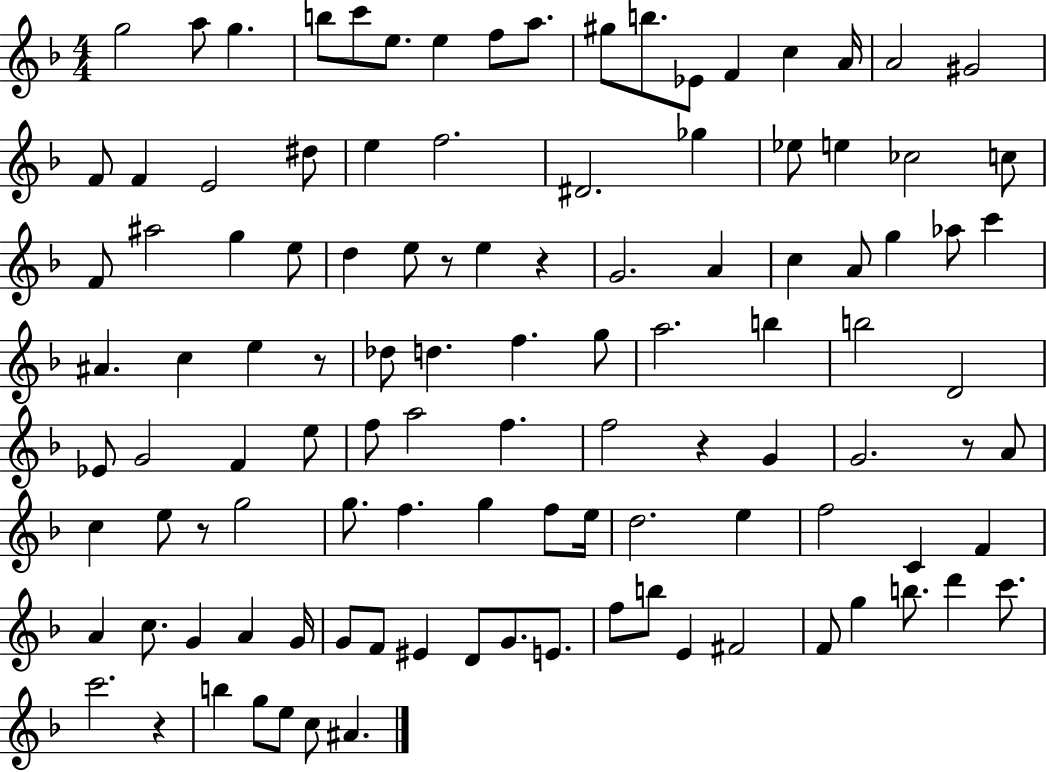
X:1
T:
M:4/4
L:1/8
K:F
g4 a g3 | =b c' e3/2 e2 f a3/2 | ^g =b3/2 _E F2 c2 A/2 | A4 ^G4 |
F F2 E4 ^d | e2 f6 | ^D6 _g2 | _e =e2 _c4 =c |
F ^a4 g2 e | d2 e z e2 z2 | G6 A2 | c2 A g2 _a c'2 |
^A3 c2 e2 z | _d =d3 f3 g | a6 =b2 | =b4 D4 |
_E G4 F2 =e | f a4 f3 | f4 z2 G2 | G6 z A |
c2 e z g4 | g3/2 f3 g2 f e/2 | d6 e2 | f4 C2 F2 |
A2 c3/2 G2 A2 G/2 | G F ^E2 D G3/2 =E3/2 | f =b E2 ^F4 | F g2 =b3/2 d'2 c'3/2 |
c'6 z2 | =b2 g e c ^A3 |]